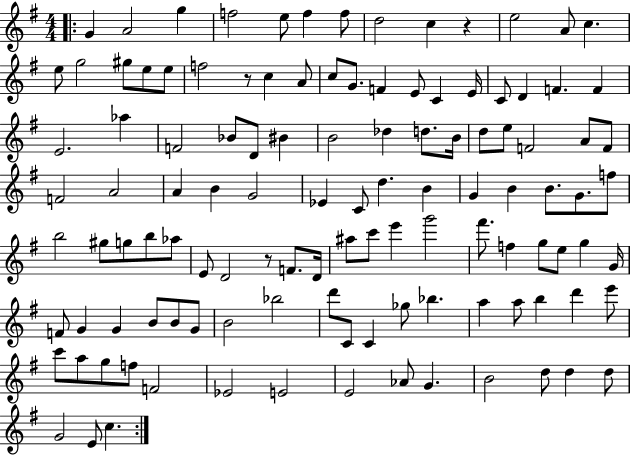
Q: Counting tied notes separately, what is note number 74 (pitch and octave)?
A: F5